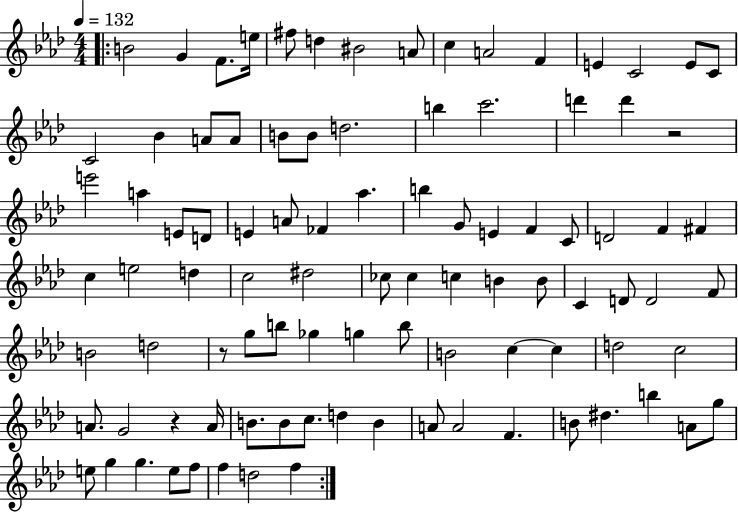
{
  \clef treble
  \numericTimeSignature
  \time 4/4
  \key aes \major
  \tempo 4 = 132
  \repeat volta 2 { \bar ".|:" b'2 g'4 f'8. e''16 | fis''8 d''4 bis'2 a'8 | c''4 a'2 f'4 | e'4 c'2 e'8 c'8 | \break c'2 bes'4 a'8 a'8 | b'8 b'8 d''2. | b''4 c'''2. | d'''4 d'''4 r2 | \break e'''2 a''4 e'8 d'8 | e'4 a'8 fes'4 aes''4. | b''4 g'8 e'4 f'4 c'8 | d'2 f'4 fis'4 | \break c''4 e''2 d''4 | c''2 dis''2 | ces''8 ces''4 c''4 b'4 b'8 | c'4 d'8 d'2 f'8 | \break b'2 d''2 | r8 g''8 b''8 ges''4 g''4 b''8 | b'2 c''4~ c''4 | d''2 c''2 | \break a'8. g'2 r4 a'16 | b'8. b'8 c''8. d''4 b'4 | a'8 a'2 f'4. | b'8 dis''4. b''4 a'8 g''8 | \break e''8 g''4 g''4. e''8 f''8 | f''4 d''2 f''4 | }
}